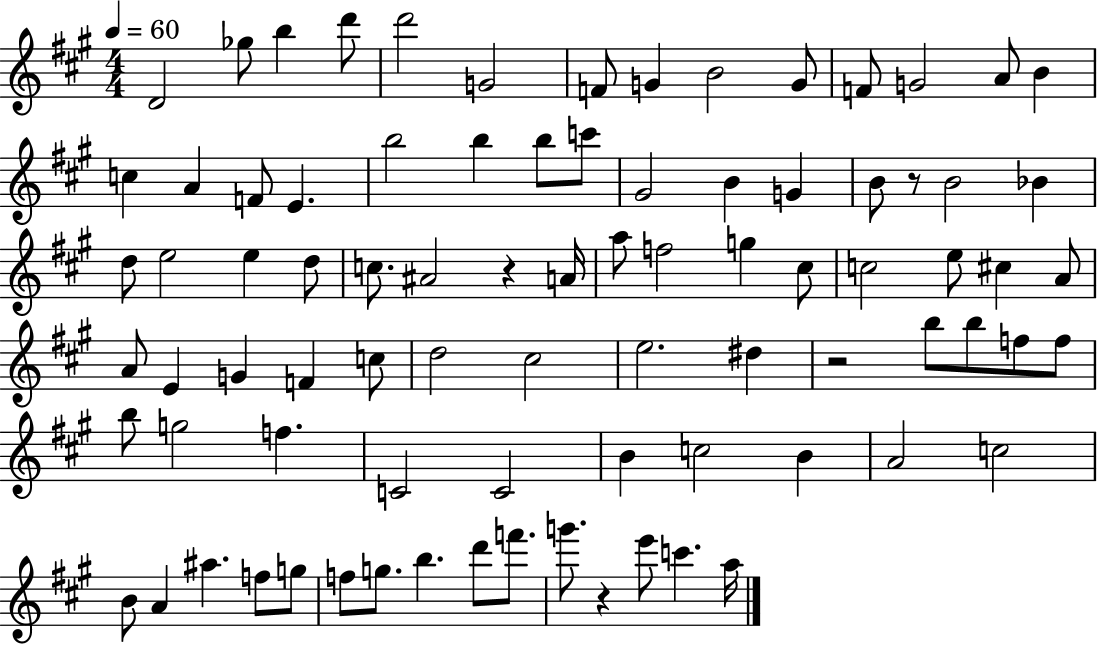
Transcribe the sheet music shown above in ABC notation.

X:1
T:
M:4/4
L:1/8
Q:1/4=60
K:A
D4 _g b2 d' | d'4 =G4 | =F =G2 B4 =G | =F =G4 A B2 |
=c2 A2 =F E3 | b4 b2 b =c' | G4 B2 =G2 | B z B4 _B2 |
d e4 e2 d | =c3/2 ^A4 z2 =A/2 | a =f4 =g2 c | =c4 e ^c2 A |
A E2 =G2 =F2 =c | d4 c4 | e6 ^d2 | z4 b b =f =f |
b =g4 =f3 | =C4 =C4 | B2 =c4 B2 | A4 =c4 |
B A2 ^a3 =f =g | =f =g3/2 b3 d' =f'3/2 | =g'3/2 z2 e' =c'3 a/2 |]